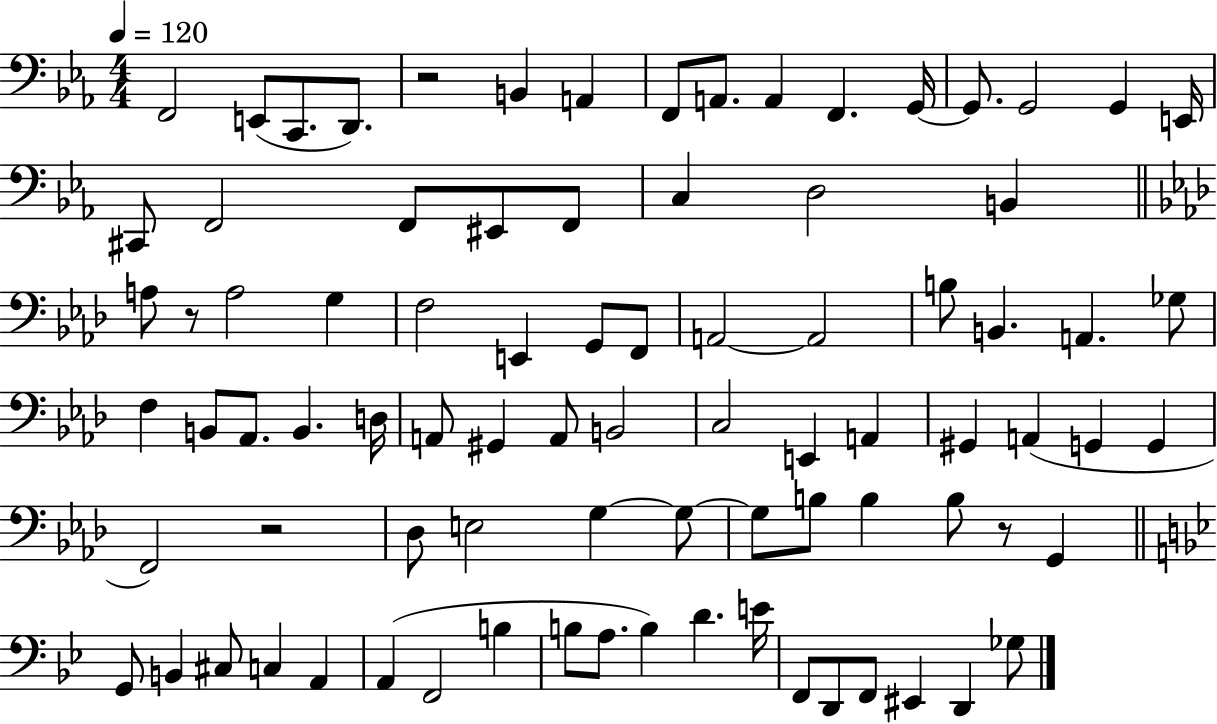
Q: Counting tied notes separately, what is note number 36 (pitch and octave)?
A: Gb3